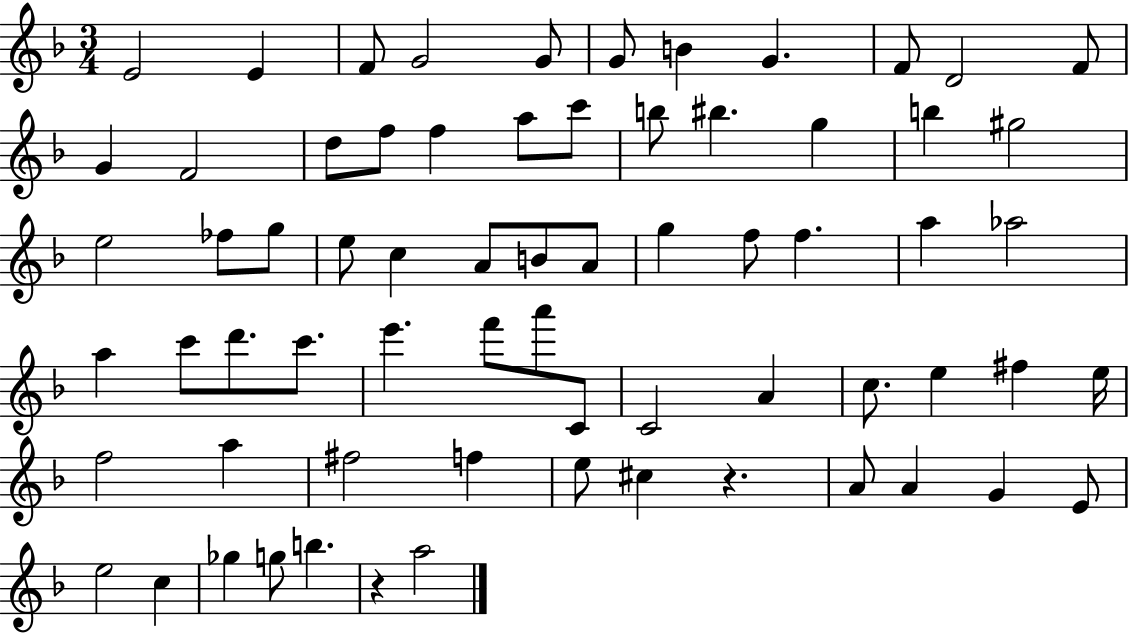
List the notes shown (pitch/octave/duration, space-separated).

E4/h E4/q F4/e G4/h G4/e G4/e B4/q G4/q. F4/e D4/h F4/e G4/q F4/h D5/e F5/e F5/q A5/e C6/e B5/e B#5/q. G5/q B5/q G#5/h E5/h Fb5/e G5/e E5/e C5/q A4/e B4/e A4/e G5/q F5/e F5/q. A5/q Ab5/h A5/q C6/e D6/e. C6/e. E6/q. F6/e A6/e C4/e C4/h A4/q C5/e. E5/q F#5/q E5/s F5/h A5/q F#5/h F5/q E5/e C#5/q R/q. A4/e A4/q G4/q E4/e E5/h C5/q Gb5/q G5/e B5/q. R/q A5/h